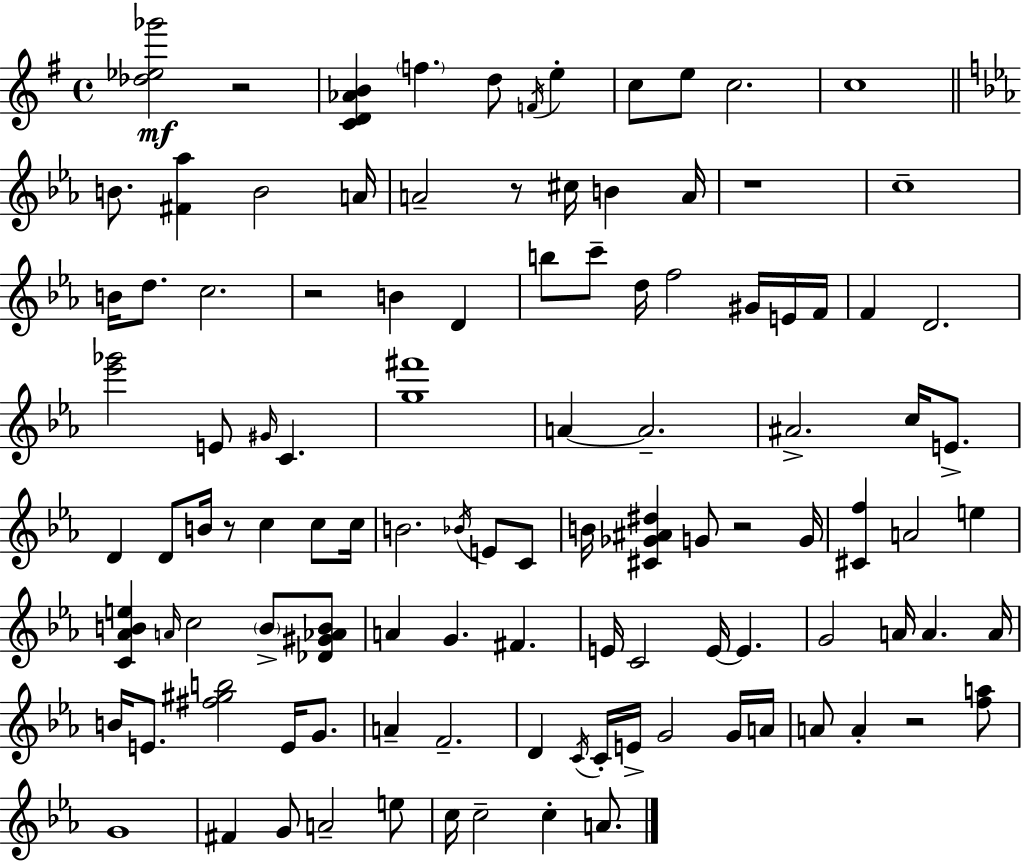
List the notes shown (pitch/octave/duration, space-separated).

[Db5,Eb5,Gb6]/h R/h [C4,D4,Ab4,B4]/q F5/q. D5/e {F4/s} E5/q C5/e E5/e C5/h. C5/w B4/e. [F#4,Ab5]/q B4/h A4/s A4/h R/e C#5/s B4/q A4/s R/w C5/w B4/s D5/e. C5/h. R/h B4/q D4/q B5/e C6/e D5/s F5/h G#4/s E4/s F4/s F4/q D4/h. [Eb6,Gb6]/h E4/e {G#4/s} C4/q. [G5,F#6]/w A4/q A4/h. A#4/h. C5/s E4/e. D4/q D4/e B4/s R/e C5/q C5/e C5/s B4/h. {Bb4/s} E4/e C4/e B4/s [C#4,Gb4,A#4,D#5]/q G4/e R/h G4/s [C#4,F5]/q A4/h E5/q [C4,Ab4,B4,E5]/q {A4/s} C5/h B4/e [Db4,G#4,Ab4,B4]/e A4/q G4/q. F#4/q. E4/s C4/h E4/s E4/q. G4/h A4/s A4/q. A4/s B4/s E4/e. [F#5,G#5,B5]/h E4/s G4/e. A4/q F4/h. D4/q {C4/s} C4/s E4/s G4/h G4/s A4/s A4/e A4/q R/h [F5,A5]/e G4/w F#4/q G4/e A4/h E5/e C5/s C5/h C5/q A4/e.